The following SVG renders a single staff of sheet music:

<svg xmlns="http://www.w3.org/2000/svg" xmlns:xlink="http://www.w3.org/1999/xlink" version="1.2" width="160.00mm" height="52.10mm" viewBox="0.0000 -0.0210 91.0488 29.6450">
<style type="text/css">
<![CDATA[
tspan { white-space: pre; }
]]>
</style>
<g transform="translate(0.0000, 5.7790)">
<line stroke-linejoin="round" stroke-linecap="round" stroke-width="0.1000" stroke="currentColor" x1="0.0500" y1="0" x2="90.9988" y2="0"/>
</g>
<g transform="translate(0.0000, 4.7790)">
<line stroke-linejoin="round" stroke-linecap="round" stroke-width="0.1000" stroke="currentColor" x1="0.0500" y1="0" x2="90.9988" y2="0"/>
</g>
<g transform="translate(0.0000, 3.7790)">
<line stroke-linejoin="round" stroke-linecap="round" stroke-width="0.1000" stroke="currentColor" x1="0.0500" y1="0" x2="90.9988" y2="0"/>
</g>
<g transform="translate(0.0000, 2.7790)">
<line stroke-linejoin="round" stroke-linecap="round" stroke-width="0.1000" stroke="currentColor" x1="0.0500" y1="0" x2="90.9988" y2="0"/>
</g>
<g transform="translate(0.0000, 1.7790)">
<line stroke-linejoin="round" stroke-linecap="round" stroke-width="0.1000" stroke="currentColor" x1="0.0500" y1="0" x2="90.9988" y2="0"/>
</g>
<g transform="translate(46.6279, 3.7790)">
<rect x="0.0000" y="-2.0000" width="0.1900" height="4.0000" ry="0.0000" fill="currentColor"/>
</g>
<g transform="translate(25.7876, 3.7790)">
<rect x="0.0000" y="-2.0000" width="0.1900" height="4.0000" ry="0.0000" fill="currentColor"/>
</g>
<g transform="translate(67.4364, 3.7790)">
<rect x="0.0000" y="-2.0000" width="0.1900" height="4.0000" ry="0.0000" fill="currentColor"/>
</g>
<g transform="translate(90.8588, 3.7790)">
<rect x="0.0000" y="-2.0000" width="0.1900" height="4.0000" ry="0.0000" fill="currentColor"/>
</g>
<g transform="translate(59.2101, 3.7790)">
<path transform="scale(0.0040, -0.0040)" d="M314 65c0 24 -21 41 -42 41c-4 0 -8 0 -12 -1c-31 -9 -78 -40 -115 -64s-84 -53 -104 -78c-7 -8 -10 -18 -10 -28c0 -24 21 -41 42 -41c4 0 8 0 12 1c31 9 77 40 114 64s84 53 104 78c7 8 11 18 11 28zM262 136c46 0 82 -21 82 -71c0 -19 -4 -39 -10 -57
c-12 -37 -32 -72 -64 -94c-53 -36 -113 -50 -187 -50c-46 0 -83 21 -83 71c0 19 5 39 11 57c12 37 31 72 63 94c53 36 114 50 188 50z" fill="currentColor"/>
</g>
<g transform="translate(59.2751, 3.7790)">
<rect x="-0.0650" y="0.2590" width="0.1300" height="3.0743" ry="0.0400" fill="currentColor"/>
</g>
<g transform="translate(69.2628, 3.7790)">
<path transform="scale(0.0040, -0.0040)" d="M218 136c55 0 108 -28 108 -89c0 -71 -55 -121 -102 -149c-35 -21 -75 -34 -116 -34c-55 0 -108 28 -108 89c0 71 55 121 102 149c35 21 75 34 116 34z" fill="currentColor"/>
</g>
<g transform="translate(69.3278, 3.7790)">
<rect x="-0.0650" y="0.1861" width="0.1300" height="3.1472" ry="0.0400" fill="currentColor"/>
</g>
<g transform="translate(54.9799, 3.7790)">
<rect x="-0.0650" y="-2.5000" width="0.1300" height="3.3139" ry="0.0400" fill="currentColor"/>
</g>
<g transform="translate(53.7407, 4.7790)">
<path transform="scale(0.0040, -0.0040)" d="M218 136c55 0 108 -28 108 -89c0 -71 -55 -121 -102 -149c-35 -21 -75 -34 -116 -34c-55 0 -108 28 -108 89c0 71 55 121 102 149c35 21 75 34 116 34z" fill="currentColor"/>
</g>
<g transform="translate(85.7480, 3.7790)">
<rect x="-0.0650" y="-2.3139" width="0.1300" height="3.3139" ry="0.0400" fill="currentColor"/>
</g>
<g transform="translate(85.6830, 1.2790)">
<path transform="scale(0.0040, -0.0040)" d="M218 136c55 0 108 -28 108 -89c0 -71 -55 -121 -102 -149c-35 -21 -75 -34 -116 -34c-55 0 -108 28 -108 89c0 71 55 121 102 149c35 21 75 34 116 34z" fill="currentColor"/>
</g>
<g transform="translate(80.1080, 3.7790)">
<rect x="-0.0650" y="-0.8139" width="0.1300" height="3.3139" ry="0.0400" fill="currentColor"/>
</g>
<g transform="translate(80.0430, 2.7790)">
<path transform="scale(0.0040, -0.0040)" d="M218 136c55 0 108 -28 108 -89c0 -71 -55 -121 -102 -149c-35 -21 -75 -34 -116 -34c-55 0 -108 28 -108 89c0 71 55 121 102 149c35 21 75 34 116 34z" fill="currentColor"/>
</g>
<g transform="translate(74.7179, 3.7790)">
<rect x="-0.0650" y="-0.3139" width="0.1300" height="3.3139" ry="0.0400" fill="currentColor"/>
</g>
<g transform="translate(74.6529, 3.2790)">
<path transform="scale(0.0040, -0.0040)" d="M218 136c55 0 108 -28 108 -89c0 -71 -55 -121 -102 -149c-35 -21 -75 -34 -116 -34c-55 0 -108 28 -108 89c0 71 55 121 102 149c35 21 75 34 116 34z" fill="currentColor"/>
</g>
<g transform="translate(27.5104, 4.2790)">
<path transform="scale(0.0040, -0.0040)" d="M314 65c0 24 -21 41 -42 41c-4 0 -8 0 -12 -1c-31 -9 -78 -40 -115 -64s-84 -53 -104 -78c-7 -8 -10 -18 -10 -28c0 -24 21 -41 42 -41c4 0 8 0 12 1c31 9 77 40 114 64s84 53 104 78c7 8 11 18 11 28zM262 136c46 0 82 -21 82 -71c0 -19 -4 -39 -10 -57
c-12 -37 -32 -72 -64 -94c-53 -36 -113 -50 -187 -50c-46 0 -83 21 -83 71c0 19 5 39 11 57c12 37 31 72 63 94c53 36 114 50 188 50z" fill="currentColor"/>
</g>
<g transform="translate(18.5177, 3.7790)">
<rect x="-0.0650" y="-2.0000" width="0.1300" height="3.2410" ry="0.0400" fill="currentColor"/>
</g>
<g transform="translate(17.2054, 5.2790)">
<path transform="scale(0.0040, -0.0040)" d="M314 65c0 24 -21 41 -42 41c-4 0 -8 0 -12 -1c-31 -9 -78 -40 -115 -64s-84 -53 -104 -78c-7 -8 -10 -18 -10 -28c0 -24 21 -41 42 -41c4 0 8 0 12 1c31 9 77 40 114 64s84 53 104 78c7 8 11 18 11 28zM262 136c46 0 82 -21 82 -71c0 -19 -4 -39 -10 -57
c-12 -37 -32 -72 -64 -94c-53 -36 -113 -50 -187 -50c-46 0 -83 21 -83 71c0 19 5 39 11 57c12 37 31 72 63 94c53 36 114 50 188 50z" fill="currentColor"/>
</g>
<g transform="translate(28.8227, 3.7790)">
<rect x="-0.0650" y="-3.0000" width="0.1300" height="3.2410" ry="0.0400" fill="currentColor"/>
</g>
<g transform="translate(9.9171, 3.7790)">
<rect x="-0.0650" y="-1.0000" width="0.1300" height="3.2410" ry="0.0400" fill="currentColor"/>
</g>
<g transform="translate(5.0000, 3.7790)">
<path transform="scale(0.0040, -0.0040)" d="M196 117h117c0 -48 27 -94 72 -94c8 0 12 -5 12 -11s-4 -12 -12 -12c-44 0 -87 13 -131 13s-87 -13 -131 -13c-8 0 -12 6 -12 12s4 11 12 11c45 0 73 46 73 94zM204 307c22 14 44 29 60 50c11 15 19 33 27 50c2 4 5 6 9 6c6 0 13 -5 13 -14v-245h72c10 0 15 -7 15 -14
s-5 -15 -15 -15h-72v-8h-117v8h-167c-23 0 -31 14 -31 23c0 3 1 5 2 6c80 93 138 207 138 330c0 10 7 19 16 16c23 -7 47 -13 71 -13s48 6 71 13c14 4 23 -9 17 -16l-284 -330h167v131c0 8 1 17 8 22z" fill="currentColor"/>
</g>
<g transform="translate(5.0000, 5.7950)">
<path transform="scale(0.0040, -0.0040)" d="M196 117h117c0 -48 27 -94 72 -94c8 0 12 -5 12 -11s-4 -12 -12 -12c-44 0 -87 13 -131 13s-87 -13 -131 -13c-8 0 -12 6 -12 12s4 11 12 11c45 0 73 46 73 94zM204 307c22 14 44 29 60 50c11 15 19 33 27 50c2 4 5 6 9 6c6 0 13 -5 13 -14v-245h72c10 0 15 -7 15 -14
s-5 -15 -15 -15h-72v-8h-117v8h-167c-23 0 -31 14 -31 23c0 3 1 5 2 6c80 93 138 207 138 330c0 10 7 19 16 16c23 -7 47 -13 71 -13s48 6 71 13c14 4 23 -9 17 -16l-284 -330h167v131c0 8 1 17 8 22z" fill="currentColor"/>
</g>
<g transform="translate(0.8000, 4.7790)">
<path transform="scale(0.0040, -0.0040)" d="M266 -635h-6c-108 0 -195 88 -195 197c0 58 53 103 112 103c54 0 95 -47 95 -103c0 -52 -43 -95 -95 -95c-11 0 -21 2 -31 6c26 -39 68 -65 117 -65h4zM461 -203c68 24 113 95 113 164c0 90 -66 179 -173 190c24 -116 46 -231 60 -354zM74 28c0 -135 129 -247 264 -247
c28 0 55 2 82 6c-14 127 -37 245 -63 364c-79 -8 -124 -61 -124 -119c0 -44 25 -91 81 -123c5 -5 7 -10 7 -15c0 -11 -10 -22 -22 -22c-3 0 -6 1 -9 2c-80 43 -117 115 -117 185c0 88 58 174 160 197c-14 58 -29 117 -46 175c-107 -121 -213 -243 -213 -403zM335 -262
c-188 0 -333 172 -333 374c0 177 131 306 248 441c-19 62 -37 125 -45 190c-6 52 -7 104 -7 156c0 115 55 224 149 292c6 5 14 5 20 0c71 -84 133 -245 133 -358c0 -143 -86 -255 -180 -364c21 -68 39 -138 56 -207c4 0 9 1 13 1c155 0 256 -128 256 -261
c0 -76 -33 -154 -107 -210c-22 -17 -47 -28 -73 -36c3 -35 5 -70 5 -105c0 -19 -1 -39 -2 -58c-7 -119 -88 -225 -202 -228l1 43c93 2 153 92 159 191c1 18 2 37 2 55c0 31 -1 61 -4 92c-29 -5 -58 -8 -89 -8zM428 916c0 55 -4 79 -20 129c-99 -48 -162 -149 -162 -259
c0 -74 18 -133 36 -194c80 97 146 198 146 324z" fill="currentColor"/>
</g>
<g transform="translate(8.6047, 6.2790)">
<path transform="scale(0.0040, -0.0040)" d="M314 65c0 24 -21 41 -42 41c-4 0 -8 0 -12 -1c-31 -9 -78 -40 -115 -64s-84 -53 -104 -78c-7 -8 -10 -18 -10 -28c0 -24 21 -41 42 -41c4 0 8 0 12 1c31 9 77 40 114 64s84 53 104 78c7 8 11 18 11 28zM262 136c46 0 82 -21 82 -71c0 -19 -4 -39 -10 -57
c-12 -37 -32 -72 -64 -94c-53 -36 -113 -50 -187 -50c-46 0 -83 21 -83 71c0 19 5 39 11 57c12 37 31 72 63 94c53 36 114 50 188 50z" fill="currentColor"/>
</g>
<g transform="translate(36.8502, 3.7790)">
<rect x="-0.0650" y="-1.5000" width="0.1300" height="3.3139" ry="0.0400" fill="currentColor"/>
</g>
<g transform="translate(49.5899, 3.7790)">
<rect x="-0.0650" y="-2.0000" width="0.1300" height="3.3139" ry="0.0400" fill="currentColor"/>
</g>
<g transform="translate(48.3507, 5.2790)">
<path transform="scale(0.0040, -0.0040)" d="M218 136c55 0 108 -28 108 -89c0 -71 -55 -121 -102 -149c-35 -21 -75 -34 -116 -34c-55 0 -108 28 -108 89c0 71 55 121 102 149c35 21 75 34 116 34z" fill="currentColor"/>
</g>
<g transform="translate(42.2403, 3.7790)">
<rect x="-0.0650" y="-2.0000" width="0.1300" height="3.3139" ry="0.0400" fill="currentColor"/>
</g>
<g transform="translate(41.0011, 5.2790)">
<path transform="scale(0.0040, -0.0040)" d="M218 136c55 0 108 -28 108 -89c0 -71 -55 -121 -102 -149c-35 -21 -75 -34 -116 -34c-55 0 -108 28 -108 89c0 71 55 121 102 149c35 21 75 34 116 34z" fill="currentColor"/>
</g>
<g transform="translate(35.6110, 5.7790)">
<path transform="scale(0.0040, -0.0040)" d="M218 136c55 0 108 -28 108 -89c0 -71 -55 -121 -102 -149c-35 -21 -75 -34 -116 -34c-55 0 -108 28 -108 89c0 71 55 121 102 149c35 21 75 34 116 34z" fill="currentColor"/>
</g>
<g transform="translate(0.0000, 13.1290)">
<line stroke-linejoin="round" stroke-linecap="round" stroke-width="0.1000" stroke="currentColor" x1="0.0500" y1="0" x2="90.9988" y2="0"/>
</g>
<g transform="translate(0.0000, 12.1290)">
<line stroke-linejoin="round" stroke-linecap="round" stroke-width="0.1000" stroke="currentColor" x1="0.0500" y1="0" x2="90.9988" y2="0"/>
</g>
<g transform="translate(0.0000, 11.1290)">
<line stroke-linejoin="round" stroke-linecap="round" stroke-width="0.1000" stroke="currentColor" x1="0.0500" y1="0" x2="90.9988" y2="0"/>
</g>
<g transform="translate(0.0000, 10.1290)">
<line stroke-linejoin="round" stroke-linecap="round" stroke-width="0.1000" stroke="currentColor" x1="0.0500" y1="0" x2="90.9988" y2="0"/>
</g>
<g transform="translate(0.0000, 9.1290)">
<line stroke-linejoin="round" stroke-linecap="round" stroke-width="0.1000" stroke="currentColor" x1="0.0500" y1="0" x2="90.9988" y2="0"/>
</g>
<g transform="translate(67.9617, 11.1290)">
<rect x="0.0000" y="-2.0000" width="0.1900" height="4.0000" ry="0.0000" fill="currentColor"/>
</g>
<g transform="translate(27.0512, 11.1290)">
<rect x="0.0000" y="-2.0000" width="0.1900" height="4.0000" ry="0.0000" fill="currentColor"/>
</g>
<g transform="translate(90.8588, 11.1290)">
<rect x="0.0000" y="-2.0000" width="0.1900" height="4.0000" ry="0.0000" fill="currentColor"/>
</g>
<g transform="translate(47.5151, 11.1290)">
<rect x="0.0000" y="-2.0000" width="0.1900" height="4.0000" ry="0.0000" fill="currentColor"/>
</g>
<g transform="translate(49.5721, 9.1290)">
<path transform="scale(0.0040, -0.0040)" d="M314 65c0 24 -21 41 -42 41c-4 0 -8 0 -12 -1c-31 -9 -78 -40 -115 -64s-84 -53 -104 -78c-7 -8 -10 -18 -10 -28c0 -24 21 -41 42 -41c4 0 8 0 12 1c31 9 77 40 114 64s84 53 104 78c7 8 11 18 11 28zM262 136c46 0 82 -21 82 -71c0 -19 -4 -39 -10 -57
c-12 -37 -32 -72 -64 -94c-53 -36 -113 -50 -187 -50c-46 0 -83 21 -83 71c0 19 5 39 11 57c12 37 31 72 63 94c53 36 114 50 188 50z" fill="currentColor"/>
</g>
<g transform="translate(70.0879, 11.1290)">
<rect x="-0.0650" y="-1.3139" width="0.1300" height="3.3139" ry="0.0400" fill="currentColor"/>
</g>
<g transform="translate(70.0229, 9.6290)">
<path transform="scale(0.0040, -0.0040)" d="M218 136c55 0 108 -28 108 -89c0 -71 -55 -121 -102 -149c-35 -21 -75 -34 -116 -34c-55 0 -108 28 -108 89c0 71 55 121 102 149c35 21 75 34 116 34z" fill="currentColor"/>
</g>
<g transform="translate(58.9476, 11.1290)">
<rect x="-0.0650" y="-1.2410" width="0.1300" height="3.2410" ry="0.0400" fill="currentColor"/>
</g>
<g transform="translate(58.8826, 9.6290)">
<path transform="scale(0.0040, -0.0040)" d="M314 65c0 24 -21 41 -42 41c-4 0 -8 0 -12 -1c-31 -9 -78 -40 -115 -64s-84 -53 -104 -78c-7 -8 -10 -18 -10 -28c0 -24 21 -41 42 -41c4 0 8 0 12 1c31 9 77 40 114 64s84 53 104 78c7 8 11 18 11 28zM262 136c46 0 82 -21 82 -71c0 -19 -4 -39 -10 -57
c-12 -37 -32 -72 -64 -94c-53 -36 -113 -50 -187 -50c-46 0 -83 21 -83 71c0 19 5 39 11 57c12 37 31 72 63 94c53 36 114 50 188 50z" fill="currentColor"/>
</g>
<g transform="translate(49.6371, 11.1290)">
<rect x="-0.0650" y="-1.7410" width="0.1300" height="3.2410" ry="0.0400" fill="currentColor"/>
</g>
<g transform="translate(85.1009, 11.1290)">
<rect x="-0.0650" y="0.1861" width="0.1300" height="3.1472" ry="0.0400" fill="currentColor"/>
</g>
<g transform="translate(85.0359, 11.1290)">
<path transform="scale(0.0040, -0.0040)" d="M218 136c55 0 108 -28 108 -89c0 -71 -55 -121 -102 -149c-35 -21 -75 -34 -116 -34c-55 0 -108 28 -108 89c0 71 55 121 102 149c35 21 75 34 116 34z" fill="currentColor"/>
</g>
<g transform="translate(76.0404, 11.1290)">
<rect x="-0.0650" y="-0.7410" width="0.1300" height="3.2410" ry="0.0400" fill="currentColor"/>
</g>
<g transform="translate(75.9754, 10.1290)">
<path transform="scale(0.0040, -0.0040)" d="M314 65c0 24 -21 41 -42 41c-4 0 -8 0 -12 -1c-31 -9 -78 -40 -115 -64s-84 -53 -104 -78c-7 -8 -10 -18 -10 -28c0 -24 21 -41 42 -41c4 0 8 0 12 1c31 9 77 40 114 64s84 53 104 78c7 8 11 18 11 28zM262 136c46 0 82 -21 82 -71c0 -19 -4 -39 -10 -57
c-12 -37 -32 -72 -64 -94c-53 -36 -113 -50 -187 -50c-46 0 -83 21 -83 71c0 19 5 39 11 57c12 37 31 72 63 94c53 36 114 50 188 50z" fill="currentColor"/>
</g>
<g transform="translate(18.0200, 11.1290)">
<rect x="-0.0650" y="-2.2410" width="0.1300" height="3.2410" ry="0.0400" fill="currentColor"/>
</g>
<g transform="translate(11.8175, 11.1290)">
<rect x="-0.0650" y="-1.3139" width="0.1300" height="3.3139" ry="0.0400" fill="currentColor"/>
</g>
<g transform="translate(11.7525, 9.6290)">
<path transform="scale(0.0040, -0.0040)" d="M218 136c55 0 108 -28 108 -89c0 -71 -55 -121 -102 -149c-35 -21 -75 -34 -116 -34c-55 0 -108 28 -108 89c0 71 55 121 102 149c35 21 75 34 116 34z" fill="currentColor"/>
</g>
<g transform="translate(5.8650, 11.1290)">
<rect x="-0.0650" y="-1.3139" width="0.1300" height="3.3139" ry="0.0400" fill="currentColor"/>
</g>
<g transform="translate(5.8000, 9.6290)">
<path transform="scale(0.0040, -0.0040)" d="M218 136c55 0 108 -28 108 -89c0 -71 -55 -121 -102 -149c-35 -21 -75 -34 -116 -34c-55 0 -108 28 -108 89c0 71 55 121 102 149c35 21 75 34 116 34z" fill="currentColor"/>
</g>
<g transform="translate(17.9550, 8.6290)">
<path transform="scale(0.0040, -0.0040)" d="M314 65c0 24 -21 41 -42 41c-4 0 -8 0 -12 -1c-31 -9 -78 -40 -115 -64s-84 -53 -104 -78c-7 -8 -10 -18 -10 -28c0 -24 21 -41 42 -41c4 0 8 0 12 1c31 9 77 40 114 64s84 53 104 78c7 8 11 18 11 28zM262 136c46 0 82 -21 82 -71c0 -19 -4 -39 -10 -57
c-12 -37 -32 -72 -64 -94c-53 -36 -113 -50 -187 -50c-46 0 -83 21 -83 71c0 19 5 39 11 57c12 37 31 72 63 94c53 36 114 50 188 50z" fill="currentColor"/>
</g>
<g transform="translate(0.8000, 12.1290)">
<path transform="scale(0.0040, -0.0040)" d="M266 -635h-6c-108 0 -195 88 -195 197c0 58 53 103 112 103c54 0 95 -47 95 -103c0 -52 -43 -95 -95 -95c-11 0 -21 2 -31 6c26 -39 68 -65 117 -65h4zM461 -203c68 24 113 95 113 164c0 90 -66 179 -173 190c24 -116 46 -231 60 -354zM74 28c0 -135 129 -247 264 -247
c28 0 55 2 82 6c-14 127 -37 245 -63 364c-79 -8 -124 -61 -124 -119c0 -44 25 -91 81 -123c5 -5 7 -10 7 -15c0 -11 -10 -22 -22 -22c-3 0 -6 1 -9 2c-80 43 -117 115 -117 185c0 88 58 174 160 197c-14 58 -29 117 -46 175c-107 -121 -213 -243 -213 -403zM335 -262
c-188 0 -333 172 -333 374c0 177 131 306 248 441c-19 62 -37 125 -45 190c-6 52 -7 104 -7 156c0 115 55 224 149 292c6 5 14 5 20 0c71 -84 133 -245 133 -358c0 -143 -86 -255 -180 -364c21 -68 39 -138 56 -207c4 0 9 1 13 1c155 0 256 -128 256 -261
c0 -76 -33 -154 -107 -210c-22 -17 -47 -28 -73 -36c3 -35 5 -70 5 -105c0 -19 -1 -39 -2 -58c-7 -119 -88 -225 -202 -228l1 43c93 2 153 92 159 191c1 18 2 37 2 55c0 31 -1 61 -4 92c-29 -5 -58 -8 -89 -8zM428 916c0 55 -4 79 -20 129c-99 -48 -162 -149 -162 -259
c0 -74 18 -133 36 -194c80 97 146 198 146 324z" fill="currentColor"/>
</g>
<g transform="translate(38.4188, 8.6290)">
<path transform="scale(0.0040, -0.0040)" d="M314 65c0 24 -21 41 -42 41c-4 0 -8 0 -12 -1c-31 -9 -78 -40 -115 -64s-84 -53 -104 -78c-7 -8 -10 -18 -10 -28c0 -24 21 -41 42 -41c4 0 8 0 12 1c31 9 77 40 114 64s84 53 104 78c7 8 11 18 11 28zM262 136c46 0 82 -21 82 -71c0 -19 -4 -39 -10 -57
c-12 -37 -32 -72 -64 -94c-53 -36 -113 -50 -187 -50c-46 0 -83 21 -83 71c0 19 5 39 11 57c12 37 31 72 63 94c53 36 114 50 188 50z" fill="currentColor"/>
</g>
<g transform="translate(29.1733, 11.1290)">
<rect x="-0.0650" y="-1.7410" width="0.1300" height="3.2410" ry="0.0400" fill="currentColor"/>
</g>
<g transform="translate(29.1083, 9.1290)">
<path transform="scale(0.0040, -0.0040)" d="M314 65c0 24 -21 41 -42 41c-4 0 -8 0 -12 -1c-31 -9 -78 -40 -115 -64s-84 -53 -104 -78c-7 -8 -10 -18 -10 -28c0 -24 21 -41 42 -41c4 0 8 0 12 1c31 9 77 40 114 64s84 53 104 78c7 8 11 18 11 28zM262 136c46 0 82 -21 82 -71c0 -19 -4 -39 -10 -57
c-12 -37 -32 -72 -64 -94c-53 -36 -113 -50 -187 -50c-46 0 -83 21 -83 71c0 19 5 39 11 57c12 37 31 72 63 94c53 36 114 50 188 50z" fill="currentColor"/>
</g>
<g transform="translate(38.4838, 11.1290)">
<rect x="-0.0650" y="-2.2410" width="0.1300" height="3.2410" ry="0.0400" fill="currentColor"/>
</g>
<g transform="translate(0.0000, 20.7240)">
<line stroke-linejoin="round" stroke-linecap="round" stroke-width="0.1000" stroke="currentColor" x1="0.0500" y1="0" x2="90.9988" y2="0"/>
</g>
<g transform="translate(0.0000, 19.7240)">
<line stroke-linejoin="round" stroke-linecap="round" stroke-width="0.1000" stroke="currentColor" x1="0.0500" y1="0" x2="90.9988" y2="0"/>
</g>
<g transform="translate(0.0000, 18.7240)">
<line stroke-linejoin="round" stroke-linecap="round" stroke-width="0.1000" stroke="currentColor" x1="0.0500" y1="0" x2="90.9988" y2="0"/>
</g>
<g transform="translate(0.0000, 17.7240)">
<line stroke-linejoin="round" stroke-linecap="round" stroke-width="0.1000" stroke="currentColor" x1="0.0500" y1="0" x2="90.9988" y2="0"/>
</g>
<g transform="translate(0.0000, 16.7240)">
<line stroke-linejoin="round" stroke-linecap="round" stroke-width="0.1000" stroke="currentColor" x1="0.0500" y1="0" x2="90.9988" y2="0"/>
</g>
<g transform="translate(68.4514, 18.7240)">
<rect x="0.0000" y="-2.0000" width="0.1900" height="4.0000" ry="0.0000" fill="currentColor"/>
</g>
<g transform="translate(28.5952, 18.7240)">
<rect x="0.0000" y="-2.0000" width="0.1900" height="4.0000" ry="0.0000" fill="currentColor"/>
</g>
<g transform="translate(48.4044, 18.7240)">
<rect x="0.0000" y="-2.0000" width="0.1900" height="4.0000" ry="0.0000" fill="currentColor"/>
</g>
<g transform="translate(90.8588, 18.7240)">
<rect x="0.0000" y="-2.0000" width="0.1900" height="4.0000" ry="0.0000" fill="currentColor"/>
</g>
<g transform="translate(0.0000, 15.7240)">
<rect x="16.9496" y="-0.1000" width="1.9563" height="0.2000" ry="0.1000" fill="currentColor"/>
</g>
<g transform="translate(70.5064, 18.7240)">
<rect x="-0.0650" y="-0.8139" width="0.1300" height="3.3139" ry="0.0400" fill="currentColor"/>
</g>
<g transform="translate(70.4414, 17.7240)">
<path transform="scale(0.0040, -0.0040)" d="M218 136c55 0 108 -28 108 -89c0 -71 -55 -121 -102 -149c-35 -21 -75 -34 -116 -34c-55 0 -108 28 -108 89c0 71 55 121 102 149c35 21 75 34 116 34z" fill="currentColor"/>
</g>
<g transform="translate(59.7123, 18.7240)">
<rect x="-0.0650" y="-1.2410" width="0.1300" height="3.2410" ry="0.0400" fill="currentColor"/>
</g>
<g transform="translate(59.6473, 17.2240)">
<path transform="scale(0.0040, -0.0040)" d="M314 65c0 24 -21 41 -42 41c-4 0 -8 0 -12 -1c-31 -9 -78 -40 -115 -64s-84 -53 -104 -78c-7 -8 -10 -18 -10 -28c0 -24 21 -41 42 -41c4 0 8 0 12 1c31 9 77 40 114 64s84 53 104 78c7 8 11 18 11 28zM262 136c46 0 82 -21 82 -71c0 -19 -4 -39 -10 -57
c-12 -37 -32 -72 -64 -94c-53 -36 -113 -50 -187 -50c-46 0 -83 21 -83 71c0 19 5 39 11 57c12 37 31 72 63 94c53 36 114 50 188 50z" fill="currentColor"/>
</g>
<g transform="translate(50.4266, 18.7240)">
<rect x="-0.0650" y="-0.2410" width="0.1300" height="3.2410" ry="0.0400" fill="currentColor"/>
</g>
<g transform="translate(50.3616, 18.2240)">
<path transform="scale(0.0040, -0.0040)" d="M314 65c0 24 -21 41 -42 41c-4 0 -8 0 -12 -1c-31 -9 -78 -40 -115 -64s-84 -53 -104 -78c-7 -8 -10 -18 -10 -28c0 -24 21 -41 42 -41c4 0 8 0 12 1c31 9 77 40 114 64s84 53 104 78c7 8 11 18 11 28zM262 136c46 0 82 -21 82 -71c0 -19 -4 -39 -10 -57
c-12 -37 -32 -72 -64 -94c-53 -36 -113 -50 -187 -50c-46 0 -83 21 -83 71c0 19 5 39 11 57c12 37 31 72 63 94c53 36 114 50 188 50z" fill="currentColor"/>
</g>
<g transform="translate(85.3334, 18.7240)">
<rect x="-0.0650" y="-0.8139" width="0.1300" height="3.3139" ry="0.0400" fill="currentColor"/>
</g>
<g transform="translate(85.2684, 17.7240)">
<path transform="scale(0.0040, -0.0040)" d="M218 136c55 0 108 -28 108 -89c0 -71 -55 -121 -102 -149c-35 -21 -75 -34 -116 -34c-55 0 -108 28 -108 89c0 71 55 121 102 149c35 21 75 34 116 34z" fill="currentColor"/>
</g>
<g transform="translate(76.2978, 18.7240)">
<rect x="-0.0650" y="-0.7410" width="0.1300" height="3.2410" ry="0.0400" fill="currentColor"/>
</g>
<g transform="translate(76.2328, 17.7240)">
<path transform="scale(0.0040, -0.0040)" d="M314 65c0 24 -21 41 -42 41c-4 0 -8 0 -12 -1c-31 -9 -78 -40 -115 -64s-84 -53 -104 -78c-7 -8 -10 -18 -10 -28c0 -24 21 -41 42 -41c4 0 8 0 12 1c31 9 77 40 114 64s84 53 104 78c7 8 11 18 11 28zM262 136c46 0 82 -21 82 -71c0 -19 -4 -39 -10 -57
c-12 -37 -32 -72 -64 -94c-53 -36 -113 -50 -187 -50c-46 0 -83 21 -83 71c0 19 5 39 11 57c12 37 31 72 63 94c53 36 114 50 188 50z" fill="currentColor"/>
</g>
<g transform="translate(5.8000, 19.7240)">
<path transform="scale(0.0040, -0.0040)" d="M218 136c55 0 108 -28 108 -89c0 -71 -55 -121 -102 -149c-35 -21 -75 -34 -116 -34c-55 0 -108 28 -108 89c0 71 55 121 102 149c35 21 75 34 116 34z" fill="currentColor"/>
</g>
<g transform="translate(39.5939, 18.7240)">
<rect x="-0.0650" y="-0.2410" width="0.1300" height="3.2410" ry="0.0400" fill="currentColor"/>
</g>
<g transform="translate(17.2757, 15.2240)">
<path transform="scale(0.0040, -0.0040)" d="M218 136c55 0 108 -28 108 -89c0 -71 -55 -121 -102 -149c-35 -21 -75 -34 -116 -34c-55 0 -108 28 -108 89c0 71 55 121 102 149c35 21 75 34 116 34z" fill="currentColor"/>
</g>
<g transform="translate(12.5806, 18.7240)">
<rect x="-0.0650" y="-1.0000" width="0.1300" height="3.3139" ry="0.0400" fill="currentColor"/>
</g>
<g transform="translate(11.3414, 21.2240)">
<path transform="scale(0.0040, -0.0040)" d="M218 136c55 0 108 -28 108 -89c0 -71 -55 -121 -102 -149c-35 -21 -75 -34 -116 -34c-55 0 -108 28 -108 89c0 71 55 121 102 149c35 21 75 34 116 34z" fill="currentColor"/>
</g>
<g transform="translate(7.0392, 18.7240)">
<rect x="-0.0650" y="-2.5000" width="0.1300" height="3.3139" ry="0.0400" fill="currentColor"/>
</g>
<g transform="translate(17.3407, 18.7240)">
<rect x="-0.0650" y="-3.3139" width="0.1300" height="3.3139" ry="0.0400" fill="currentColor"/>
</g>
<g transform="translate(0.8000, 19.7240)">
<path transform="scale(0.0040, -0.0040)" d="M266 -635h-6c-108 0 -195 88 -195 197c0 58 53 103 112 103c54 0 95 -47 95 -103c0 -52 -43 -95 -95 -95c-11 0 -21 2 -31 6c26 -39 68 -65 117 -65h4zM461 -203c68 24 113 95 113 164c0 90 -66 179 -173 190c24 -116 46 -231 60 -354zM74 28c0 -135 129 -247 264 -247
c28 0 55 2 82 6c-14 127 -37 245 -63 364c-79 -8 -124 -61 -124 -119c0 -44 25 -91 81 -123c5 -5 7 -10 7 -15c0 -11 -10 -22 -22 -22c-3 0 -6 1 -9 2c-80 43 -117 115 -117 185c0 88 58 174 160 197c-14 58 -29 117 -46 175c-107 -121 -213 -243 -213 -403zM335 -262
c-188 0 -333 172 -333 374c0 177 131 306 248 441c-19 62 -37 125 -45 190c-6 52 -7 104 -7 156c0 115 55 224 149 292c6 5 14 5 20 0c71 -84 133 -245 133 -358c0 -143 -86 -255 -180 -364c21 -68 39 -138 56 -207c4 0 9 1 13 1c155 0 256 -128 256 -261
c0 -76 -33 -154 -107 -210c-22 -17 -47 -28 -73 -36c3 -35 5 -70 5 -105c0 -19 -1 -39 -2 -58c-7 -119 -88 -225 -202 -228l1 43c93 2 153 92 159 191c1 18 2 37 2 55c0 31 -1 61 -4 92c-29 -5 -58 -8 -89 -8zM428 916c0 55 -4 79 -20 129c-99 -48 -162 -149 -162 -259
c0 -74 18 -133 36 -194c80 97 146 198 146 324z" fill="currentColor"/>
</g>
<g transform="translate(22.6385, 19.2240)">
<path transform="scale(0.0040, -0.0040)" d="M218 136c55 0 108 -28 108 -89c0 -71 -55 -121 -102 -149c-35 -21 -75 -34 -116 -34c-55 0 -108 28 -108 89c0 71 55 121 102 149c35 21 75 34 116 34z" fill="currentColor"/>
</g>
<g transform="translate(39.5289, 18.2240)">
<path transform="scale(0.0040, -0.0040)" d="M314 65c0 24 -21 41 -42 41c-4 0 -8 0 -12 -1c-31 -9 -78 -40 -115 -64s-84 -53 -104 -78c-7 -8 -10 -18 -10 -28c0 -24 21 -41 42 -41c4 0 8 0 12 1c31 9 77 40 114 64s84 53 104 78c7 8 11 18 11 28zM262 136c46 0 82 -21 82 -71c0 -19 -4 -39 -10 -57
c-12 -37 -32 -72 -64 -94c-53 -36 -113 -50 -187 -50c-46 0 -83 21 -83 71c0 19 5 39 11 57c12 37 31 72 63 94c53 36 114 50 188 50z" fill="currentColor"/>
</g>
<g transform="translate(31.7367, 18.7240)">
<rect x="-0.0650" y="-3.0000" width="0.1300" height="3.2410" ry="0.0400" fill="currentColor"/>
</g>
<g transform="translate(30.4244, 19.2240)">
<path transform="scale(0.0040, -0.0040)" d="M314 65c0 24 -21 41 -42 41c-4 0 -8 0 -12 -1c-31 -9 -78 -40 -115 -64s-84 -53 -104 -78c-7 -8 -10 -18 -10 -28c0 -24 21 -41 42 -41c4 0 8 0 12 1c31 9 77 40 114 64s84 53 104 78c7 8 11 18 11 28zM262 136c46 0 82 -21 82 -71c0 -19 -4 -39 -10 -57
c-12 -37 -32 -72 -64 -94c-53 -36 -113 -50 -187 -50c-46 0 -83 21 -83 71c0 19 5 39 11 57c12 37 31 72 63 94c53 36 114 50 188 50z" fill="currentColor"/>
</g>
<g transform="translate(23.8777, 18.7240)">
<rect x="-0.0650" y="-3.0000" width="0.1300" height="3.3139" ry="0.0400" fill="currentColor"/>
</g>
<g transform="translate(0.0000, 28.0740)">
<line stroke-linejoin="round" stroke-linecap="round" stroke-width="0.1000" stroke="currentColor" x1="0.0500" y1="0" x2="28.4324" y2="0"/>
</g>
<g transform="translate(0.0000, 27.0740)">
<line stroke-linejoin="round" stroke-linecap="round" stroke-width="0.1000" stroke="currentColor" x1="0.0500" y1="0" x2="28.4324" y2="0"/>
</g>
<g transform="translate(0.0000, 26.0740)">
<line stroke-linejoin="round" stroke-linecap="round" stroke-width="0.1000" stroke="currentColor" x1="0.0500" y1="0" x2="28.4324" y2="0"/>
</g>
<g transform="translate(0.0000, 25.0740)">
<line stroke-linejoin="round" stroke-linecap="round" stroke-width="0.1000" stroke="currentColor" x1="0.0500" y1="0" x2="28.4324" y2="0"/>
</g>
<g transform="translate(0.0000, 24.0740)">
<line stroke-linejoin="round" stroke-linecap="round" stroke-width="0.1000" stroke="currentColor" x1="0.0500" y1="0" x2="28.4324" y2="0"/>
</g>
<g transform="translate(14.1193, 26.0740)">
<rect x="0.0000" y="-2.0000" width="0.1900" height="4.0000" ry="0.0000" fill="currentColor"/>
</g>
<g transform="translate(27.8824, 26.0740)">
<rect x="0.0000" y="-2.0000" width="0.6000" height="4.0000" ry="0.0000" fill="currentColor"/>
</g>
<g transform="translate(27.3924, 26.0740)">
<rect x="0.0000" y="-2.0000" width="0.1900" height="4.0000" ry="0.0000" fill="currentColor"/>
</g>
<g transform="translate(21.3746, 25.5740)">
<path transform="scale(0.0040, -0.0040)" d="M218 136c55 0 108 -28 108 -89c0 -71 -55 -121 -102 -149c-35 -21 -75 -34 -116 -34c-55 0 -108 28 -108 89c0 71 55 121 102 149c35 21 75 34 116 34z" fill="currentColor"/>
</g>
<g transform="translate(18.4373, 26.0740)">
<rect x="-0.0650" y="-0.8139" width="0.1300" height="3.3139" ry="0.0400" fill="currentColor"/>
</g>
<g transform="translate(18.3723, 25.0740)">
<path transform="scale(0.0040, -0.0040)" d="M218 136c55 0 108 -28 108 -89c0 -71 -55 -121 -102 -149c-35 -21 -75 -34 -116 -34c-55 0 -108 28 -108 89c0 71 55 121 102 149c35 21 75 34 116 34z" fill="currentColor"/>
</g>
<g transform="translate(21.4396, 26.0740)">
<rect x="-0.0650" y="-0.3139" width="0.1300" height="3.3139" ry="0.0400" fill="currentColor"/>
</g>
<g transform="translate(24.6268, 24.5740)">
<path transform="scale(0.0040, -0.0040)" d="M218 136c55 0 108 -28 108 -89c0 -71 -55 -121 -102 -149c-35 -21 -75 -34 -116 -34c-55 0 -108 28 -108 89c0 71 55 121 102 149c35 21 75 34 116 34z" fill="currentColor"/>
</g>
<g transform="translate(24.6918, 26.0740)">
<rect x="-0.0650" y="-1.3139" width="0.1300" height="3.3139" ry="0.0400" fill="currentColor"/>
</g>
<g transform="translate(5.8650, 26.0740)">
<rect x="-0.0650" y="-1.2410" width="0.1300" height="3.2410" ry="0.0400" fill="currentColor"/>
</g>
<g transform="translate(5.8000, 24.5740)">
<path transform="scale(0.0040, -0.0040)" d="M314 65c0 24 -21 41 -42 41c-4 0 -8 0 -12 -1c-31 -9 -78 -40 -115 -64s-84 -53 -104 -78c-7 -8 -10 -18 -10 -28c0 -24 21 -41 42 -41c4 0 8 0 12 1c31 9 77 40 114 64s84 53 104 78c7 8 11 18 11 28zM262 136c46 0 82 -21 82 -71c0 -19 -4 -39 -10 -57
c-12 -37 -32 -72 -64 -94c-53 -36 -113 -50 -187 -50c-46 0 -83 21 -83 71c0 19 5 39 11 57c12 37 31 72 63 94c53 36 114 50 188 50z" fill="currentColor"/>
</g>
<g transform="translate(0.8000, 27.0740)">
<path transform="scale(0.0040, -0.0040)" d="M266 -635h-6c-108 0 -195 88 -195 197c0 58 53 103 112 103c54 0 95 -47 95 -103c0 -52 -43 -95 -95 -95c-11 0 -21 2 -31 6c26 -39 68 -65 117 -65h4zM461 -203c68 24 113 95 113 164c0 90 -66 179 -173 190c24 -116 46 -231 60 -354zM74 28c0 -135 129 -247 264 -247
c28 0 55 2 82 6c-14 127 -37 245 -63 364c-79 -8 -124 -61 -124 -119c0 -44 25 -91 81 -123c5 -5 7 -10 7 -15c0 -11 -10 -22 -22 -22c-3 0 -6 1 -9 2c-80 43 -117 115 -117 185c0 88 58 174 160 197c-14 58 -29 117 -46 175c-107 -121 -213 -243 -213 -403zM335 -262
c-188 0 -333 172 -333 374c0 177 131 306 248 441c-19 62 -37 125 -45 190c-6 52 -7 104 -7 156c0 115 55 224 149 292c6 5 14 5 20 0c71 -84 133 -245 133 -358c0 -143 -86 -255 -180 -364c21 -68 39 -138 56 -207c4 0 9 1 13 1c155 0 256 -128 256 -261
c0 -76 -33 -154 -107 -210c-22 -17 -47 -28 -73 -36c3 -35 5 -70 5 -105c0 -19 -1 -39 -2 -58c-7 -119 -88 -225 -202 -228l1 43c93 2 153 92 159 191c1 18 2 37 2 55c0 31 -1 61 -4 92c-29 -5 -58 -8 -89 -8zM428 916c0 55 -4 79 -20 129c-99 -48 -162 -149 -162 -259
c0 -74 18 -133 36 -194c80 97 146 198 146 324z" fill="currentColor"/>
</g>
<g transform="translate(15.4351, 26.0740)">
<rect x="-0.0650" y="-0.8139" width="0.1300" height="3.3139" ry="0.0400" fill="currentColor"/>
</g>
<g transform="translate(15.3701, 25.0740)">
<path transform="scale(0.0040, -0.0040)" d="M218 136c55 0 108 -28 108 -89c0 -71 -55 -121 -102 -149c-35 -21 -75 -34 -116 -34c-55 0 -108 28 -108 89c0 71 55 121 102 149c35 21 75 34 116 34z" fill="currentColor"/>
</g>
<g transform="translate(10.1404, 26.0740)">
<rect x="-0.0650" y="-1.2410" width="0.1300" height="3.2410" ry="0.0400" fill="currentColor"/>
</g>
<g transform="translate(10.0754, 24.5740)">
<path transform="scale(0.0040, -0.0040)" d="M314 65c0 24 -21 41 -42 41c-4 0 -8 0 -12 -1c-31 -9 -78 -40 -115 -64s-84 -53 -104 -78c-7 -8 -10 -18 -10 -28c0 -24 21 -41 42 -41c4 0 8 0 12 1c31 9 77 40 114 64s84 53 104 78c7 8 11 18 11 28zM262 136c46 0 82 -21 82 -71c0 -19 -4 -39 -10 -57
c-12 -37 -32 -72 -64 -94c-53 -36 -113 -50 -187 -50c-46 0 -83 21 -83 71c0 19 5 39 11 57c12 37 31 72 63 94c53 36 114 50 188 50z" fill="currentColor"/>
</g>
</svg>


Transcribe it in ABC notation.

X:1
T:
M:4/4
L:1/8
K:C
D4 F4 | A4 E2 F2 | F2 G2 B4 | B2 c2 d2 g2 |
e2 e2 g4 | f4 g4 | f4 e4 | e2 d4 B2 |
G2 D2 b2 A2 | A4 c4 | c4 e4 | d2 d4 d2 |
e4 e4 | d2 d2 c2 e2 |]